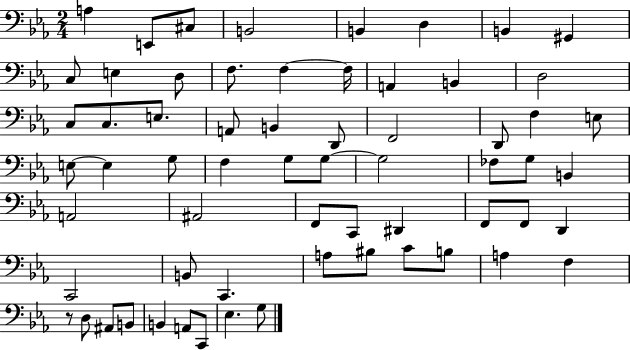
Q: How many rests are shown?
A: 1